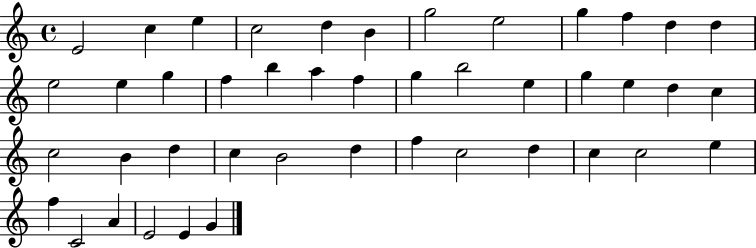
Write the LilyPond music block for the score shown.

{
  \clef treble
  \time 4/4
  \defaultTimeSignature
  \key c \major
  e'2 c''4 e''4 | c''2 d''4 b'4 | g''2 e''2 | g''4 f''4 d''4 d''4 | \break e''2 e''4 g''4 | f''4 b''4 a''4 f''4 | g''4 b''2 e''4 | g''4 e''4 d''4 c''4 | \break c''2 b'4 d''4 | c''4 b'2 d''4 | f''4 c''2 d''4 | c''4 c''2 e''4 | \break f''4 c'2 a'4 | e'2 e'4 g'4 | \bar "|."
}